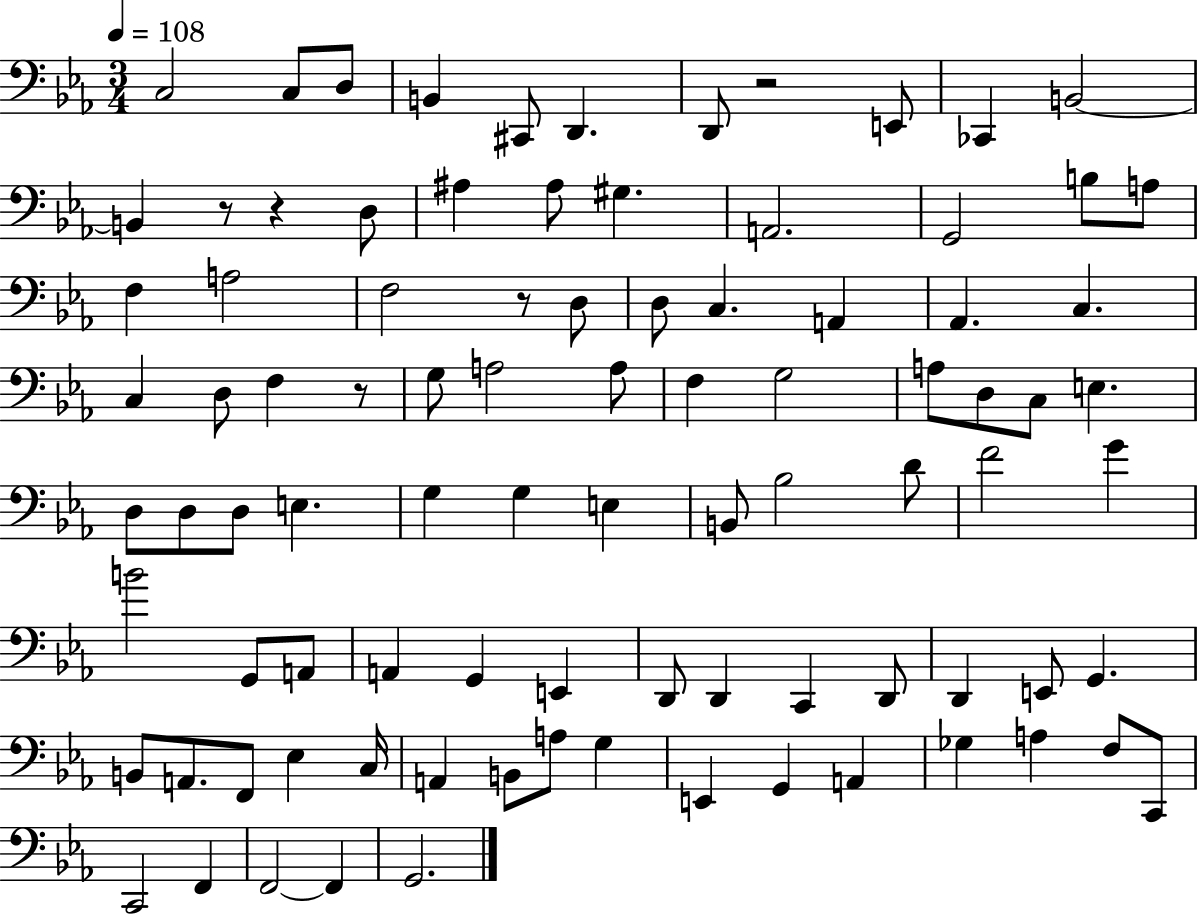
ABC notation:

X:1
T:
M:3/4
L:1/8
Q:1/4=108
K:Eb clef=bass
C,4 C, D, | =B,,2 ^C,, D,,3 | D,, z4 =E,, | _C,,2 =B,,4- |
=B,,2 z z2 D, | ^A,2 ^A, ^G,3 | =A,,6 | G,,4 =B, =A, |
F,2 =A,4 | F,4 z D, | D, C,3 =A,,2 | A,,3 C,3 |
C,2 D, F,2 z | G, =A,4 =A, | F,2 G,4 | =A, D, C, =E,3 |
D, D, D, =E,3 | G,2 G,2 =E,2 | =B,, _B,4 D | F4 G2 |
=B4 G,, =A,, | =A,,2 G,,2 =E,,2 | D,, D,,2 C,,2 D,, | D,,2 =E,, G,,3 |
=B,, =A,,3/2 F,, E,2 C,/2 | =A,,2 =B,, =A, G,2 | =E,,2 G,,2 =A,,2 | _G,2 =A,2 F, C,, |
C,,4 F,,2 | F,,4- F,,2 | G,,6 |]